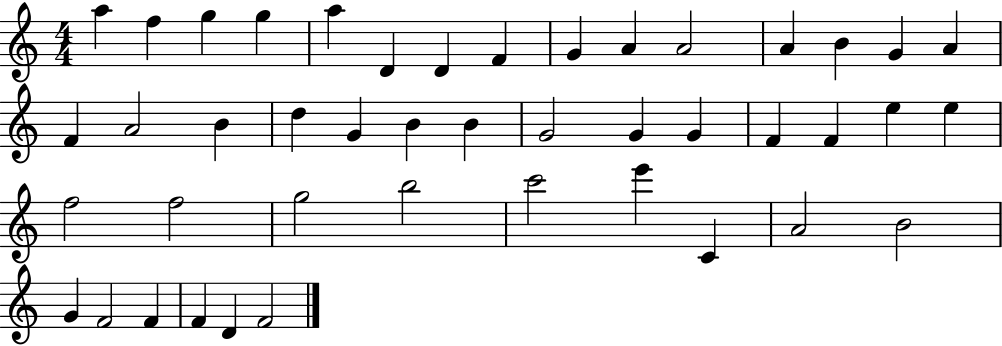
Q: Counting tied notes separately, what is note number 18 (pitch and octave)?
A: B4